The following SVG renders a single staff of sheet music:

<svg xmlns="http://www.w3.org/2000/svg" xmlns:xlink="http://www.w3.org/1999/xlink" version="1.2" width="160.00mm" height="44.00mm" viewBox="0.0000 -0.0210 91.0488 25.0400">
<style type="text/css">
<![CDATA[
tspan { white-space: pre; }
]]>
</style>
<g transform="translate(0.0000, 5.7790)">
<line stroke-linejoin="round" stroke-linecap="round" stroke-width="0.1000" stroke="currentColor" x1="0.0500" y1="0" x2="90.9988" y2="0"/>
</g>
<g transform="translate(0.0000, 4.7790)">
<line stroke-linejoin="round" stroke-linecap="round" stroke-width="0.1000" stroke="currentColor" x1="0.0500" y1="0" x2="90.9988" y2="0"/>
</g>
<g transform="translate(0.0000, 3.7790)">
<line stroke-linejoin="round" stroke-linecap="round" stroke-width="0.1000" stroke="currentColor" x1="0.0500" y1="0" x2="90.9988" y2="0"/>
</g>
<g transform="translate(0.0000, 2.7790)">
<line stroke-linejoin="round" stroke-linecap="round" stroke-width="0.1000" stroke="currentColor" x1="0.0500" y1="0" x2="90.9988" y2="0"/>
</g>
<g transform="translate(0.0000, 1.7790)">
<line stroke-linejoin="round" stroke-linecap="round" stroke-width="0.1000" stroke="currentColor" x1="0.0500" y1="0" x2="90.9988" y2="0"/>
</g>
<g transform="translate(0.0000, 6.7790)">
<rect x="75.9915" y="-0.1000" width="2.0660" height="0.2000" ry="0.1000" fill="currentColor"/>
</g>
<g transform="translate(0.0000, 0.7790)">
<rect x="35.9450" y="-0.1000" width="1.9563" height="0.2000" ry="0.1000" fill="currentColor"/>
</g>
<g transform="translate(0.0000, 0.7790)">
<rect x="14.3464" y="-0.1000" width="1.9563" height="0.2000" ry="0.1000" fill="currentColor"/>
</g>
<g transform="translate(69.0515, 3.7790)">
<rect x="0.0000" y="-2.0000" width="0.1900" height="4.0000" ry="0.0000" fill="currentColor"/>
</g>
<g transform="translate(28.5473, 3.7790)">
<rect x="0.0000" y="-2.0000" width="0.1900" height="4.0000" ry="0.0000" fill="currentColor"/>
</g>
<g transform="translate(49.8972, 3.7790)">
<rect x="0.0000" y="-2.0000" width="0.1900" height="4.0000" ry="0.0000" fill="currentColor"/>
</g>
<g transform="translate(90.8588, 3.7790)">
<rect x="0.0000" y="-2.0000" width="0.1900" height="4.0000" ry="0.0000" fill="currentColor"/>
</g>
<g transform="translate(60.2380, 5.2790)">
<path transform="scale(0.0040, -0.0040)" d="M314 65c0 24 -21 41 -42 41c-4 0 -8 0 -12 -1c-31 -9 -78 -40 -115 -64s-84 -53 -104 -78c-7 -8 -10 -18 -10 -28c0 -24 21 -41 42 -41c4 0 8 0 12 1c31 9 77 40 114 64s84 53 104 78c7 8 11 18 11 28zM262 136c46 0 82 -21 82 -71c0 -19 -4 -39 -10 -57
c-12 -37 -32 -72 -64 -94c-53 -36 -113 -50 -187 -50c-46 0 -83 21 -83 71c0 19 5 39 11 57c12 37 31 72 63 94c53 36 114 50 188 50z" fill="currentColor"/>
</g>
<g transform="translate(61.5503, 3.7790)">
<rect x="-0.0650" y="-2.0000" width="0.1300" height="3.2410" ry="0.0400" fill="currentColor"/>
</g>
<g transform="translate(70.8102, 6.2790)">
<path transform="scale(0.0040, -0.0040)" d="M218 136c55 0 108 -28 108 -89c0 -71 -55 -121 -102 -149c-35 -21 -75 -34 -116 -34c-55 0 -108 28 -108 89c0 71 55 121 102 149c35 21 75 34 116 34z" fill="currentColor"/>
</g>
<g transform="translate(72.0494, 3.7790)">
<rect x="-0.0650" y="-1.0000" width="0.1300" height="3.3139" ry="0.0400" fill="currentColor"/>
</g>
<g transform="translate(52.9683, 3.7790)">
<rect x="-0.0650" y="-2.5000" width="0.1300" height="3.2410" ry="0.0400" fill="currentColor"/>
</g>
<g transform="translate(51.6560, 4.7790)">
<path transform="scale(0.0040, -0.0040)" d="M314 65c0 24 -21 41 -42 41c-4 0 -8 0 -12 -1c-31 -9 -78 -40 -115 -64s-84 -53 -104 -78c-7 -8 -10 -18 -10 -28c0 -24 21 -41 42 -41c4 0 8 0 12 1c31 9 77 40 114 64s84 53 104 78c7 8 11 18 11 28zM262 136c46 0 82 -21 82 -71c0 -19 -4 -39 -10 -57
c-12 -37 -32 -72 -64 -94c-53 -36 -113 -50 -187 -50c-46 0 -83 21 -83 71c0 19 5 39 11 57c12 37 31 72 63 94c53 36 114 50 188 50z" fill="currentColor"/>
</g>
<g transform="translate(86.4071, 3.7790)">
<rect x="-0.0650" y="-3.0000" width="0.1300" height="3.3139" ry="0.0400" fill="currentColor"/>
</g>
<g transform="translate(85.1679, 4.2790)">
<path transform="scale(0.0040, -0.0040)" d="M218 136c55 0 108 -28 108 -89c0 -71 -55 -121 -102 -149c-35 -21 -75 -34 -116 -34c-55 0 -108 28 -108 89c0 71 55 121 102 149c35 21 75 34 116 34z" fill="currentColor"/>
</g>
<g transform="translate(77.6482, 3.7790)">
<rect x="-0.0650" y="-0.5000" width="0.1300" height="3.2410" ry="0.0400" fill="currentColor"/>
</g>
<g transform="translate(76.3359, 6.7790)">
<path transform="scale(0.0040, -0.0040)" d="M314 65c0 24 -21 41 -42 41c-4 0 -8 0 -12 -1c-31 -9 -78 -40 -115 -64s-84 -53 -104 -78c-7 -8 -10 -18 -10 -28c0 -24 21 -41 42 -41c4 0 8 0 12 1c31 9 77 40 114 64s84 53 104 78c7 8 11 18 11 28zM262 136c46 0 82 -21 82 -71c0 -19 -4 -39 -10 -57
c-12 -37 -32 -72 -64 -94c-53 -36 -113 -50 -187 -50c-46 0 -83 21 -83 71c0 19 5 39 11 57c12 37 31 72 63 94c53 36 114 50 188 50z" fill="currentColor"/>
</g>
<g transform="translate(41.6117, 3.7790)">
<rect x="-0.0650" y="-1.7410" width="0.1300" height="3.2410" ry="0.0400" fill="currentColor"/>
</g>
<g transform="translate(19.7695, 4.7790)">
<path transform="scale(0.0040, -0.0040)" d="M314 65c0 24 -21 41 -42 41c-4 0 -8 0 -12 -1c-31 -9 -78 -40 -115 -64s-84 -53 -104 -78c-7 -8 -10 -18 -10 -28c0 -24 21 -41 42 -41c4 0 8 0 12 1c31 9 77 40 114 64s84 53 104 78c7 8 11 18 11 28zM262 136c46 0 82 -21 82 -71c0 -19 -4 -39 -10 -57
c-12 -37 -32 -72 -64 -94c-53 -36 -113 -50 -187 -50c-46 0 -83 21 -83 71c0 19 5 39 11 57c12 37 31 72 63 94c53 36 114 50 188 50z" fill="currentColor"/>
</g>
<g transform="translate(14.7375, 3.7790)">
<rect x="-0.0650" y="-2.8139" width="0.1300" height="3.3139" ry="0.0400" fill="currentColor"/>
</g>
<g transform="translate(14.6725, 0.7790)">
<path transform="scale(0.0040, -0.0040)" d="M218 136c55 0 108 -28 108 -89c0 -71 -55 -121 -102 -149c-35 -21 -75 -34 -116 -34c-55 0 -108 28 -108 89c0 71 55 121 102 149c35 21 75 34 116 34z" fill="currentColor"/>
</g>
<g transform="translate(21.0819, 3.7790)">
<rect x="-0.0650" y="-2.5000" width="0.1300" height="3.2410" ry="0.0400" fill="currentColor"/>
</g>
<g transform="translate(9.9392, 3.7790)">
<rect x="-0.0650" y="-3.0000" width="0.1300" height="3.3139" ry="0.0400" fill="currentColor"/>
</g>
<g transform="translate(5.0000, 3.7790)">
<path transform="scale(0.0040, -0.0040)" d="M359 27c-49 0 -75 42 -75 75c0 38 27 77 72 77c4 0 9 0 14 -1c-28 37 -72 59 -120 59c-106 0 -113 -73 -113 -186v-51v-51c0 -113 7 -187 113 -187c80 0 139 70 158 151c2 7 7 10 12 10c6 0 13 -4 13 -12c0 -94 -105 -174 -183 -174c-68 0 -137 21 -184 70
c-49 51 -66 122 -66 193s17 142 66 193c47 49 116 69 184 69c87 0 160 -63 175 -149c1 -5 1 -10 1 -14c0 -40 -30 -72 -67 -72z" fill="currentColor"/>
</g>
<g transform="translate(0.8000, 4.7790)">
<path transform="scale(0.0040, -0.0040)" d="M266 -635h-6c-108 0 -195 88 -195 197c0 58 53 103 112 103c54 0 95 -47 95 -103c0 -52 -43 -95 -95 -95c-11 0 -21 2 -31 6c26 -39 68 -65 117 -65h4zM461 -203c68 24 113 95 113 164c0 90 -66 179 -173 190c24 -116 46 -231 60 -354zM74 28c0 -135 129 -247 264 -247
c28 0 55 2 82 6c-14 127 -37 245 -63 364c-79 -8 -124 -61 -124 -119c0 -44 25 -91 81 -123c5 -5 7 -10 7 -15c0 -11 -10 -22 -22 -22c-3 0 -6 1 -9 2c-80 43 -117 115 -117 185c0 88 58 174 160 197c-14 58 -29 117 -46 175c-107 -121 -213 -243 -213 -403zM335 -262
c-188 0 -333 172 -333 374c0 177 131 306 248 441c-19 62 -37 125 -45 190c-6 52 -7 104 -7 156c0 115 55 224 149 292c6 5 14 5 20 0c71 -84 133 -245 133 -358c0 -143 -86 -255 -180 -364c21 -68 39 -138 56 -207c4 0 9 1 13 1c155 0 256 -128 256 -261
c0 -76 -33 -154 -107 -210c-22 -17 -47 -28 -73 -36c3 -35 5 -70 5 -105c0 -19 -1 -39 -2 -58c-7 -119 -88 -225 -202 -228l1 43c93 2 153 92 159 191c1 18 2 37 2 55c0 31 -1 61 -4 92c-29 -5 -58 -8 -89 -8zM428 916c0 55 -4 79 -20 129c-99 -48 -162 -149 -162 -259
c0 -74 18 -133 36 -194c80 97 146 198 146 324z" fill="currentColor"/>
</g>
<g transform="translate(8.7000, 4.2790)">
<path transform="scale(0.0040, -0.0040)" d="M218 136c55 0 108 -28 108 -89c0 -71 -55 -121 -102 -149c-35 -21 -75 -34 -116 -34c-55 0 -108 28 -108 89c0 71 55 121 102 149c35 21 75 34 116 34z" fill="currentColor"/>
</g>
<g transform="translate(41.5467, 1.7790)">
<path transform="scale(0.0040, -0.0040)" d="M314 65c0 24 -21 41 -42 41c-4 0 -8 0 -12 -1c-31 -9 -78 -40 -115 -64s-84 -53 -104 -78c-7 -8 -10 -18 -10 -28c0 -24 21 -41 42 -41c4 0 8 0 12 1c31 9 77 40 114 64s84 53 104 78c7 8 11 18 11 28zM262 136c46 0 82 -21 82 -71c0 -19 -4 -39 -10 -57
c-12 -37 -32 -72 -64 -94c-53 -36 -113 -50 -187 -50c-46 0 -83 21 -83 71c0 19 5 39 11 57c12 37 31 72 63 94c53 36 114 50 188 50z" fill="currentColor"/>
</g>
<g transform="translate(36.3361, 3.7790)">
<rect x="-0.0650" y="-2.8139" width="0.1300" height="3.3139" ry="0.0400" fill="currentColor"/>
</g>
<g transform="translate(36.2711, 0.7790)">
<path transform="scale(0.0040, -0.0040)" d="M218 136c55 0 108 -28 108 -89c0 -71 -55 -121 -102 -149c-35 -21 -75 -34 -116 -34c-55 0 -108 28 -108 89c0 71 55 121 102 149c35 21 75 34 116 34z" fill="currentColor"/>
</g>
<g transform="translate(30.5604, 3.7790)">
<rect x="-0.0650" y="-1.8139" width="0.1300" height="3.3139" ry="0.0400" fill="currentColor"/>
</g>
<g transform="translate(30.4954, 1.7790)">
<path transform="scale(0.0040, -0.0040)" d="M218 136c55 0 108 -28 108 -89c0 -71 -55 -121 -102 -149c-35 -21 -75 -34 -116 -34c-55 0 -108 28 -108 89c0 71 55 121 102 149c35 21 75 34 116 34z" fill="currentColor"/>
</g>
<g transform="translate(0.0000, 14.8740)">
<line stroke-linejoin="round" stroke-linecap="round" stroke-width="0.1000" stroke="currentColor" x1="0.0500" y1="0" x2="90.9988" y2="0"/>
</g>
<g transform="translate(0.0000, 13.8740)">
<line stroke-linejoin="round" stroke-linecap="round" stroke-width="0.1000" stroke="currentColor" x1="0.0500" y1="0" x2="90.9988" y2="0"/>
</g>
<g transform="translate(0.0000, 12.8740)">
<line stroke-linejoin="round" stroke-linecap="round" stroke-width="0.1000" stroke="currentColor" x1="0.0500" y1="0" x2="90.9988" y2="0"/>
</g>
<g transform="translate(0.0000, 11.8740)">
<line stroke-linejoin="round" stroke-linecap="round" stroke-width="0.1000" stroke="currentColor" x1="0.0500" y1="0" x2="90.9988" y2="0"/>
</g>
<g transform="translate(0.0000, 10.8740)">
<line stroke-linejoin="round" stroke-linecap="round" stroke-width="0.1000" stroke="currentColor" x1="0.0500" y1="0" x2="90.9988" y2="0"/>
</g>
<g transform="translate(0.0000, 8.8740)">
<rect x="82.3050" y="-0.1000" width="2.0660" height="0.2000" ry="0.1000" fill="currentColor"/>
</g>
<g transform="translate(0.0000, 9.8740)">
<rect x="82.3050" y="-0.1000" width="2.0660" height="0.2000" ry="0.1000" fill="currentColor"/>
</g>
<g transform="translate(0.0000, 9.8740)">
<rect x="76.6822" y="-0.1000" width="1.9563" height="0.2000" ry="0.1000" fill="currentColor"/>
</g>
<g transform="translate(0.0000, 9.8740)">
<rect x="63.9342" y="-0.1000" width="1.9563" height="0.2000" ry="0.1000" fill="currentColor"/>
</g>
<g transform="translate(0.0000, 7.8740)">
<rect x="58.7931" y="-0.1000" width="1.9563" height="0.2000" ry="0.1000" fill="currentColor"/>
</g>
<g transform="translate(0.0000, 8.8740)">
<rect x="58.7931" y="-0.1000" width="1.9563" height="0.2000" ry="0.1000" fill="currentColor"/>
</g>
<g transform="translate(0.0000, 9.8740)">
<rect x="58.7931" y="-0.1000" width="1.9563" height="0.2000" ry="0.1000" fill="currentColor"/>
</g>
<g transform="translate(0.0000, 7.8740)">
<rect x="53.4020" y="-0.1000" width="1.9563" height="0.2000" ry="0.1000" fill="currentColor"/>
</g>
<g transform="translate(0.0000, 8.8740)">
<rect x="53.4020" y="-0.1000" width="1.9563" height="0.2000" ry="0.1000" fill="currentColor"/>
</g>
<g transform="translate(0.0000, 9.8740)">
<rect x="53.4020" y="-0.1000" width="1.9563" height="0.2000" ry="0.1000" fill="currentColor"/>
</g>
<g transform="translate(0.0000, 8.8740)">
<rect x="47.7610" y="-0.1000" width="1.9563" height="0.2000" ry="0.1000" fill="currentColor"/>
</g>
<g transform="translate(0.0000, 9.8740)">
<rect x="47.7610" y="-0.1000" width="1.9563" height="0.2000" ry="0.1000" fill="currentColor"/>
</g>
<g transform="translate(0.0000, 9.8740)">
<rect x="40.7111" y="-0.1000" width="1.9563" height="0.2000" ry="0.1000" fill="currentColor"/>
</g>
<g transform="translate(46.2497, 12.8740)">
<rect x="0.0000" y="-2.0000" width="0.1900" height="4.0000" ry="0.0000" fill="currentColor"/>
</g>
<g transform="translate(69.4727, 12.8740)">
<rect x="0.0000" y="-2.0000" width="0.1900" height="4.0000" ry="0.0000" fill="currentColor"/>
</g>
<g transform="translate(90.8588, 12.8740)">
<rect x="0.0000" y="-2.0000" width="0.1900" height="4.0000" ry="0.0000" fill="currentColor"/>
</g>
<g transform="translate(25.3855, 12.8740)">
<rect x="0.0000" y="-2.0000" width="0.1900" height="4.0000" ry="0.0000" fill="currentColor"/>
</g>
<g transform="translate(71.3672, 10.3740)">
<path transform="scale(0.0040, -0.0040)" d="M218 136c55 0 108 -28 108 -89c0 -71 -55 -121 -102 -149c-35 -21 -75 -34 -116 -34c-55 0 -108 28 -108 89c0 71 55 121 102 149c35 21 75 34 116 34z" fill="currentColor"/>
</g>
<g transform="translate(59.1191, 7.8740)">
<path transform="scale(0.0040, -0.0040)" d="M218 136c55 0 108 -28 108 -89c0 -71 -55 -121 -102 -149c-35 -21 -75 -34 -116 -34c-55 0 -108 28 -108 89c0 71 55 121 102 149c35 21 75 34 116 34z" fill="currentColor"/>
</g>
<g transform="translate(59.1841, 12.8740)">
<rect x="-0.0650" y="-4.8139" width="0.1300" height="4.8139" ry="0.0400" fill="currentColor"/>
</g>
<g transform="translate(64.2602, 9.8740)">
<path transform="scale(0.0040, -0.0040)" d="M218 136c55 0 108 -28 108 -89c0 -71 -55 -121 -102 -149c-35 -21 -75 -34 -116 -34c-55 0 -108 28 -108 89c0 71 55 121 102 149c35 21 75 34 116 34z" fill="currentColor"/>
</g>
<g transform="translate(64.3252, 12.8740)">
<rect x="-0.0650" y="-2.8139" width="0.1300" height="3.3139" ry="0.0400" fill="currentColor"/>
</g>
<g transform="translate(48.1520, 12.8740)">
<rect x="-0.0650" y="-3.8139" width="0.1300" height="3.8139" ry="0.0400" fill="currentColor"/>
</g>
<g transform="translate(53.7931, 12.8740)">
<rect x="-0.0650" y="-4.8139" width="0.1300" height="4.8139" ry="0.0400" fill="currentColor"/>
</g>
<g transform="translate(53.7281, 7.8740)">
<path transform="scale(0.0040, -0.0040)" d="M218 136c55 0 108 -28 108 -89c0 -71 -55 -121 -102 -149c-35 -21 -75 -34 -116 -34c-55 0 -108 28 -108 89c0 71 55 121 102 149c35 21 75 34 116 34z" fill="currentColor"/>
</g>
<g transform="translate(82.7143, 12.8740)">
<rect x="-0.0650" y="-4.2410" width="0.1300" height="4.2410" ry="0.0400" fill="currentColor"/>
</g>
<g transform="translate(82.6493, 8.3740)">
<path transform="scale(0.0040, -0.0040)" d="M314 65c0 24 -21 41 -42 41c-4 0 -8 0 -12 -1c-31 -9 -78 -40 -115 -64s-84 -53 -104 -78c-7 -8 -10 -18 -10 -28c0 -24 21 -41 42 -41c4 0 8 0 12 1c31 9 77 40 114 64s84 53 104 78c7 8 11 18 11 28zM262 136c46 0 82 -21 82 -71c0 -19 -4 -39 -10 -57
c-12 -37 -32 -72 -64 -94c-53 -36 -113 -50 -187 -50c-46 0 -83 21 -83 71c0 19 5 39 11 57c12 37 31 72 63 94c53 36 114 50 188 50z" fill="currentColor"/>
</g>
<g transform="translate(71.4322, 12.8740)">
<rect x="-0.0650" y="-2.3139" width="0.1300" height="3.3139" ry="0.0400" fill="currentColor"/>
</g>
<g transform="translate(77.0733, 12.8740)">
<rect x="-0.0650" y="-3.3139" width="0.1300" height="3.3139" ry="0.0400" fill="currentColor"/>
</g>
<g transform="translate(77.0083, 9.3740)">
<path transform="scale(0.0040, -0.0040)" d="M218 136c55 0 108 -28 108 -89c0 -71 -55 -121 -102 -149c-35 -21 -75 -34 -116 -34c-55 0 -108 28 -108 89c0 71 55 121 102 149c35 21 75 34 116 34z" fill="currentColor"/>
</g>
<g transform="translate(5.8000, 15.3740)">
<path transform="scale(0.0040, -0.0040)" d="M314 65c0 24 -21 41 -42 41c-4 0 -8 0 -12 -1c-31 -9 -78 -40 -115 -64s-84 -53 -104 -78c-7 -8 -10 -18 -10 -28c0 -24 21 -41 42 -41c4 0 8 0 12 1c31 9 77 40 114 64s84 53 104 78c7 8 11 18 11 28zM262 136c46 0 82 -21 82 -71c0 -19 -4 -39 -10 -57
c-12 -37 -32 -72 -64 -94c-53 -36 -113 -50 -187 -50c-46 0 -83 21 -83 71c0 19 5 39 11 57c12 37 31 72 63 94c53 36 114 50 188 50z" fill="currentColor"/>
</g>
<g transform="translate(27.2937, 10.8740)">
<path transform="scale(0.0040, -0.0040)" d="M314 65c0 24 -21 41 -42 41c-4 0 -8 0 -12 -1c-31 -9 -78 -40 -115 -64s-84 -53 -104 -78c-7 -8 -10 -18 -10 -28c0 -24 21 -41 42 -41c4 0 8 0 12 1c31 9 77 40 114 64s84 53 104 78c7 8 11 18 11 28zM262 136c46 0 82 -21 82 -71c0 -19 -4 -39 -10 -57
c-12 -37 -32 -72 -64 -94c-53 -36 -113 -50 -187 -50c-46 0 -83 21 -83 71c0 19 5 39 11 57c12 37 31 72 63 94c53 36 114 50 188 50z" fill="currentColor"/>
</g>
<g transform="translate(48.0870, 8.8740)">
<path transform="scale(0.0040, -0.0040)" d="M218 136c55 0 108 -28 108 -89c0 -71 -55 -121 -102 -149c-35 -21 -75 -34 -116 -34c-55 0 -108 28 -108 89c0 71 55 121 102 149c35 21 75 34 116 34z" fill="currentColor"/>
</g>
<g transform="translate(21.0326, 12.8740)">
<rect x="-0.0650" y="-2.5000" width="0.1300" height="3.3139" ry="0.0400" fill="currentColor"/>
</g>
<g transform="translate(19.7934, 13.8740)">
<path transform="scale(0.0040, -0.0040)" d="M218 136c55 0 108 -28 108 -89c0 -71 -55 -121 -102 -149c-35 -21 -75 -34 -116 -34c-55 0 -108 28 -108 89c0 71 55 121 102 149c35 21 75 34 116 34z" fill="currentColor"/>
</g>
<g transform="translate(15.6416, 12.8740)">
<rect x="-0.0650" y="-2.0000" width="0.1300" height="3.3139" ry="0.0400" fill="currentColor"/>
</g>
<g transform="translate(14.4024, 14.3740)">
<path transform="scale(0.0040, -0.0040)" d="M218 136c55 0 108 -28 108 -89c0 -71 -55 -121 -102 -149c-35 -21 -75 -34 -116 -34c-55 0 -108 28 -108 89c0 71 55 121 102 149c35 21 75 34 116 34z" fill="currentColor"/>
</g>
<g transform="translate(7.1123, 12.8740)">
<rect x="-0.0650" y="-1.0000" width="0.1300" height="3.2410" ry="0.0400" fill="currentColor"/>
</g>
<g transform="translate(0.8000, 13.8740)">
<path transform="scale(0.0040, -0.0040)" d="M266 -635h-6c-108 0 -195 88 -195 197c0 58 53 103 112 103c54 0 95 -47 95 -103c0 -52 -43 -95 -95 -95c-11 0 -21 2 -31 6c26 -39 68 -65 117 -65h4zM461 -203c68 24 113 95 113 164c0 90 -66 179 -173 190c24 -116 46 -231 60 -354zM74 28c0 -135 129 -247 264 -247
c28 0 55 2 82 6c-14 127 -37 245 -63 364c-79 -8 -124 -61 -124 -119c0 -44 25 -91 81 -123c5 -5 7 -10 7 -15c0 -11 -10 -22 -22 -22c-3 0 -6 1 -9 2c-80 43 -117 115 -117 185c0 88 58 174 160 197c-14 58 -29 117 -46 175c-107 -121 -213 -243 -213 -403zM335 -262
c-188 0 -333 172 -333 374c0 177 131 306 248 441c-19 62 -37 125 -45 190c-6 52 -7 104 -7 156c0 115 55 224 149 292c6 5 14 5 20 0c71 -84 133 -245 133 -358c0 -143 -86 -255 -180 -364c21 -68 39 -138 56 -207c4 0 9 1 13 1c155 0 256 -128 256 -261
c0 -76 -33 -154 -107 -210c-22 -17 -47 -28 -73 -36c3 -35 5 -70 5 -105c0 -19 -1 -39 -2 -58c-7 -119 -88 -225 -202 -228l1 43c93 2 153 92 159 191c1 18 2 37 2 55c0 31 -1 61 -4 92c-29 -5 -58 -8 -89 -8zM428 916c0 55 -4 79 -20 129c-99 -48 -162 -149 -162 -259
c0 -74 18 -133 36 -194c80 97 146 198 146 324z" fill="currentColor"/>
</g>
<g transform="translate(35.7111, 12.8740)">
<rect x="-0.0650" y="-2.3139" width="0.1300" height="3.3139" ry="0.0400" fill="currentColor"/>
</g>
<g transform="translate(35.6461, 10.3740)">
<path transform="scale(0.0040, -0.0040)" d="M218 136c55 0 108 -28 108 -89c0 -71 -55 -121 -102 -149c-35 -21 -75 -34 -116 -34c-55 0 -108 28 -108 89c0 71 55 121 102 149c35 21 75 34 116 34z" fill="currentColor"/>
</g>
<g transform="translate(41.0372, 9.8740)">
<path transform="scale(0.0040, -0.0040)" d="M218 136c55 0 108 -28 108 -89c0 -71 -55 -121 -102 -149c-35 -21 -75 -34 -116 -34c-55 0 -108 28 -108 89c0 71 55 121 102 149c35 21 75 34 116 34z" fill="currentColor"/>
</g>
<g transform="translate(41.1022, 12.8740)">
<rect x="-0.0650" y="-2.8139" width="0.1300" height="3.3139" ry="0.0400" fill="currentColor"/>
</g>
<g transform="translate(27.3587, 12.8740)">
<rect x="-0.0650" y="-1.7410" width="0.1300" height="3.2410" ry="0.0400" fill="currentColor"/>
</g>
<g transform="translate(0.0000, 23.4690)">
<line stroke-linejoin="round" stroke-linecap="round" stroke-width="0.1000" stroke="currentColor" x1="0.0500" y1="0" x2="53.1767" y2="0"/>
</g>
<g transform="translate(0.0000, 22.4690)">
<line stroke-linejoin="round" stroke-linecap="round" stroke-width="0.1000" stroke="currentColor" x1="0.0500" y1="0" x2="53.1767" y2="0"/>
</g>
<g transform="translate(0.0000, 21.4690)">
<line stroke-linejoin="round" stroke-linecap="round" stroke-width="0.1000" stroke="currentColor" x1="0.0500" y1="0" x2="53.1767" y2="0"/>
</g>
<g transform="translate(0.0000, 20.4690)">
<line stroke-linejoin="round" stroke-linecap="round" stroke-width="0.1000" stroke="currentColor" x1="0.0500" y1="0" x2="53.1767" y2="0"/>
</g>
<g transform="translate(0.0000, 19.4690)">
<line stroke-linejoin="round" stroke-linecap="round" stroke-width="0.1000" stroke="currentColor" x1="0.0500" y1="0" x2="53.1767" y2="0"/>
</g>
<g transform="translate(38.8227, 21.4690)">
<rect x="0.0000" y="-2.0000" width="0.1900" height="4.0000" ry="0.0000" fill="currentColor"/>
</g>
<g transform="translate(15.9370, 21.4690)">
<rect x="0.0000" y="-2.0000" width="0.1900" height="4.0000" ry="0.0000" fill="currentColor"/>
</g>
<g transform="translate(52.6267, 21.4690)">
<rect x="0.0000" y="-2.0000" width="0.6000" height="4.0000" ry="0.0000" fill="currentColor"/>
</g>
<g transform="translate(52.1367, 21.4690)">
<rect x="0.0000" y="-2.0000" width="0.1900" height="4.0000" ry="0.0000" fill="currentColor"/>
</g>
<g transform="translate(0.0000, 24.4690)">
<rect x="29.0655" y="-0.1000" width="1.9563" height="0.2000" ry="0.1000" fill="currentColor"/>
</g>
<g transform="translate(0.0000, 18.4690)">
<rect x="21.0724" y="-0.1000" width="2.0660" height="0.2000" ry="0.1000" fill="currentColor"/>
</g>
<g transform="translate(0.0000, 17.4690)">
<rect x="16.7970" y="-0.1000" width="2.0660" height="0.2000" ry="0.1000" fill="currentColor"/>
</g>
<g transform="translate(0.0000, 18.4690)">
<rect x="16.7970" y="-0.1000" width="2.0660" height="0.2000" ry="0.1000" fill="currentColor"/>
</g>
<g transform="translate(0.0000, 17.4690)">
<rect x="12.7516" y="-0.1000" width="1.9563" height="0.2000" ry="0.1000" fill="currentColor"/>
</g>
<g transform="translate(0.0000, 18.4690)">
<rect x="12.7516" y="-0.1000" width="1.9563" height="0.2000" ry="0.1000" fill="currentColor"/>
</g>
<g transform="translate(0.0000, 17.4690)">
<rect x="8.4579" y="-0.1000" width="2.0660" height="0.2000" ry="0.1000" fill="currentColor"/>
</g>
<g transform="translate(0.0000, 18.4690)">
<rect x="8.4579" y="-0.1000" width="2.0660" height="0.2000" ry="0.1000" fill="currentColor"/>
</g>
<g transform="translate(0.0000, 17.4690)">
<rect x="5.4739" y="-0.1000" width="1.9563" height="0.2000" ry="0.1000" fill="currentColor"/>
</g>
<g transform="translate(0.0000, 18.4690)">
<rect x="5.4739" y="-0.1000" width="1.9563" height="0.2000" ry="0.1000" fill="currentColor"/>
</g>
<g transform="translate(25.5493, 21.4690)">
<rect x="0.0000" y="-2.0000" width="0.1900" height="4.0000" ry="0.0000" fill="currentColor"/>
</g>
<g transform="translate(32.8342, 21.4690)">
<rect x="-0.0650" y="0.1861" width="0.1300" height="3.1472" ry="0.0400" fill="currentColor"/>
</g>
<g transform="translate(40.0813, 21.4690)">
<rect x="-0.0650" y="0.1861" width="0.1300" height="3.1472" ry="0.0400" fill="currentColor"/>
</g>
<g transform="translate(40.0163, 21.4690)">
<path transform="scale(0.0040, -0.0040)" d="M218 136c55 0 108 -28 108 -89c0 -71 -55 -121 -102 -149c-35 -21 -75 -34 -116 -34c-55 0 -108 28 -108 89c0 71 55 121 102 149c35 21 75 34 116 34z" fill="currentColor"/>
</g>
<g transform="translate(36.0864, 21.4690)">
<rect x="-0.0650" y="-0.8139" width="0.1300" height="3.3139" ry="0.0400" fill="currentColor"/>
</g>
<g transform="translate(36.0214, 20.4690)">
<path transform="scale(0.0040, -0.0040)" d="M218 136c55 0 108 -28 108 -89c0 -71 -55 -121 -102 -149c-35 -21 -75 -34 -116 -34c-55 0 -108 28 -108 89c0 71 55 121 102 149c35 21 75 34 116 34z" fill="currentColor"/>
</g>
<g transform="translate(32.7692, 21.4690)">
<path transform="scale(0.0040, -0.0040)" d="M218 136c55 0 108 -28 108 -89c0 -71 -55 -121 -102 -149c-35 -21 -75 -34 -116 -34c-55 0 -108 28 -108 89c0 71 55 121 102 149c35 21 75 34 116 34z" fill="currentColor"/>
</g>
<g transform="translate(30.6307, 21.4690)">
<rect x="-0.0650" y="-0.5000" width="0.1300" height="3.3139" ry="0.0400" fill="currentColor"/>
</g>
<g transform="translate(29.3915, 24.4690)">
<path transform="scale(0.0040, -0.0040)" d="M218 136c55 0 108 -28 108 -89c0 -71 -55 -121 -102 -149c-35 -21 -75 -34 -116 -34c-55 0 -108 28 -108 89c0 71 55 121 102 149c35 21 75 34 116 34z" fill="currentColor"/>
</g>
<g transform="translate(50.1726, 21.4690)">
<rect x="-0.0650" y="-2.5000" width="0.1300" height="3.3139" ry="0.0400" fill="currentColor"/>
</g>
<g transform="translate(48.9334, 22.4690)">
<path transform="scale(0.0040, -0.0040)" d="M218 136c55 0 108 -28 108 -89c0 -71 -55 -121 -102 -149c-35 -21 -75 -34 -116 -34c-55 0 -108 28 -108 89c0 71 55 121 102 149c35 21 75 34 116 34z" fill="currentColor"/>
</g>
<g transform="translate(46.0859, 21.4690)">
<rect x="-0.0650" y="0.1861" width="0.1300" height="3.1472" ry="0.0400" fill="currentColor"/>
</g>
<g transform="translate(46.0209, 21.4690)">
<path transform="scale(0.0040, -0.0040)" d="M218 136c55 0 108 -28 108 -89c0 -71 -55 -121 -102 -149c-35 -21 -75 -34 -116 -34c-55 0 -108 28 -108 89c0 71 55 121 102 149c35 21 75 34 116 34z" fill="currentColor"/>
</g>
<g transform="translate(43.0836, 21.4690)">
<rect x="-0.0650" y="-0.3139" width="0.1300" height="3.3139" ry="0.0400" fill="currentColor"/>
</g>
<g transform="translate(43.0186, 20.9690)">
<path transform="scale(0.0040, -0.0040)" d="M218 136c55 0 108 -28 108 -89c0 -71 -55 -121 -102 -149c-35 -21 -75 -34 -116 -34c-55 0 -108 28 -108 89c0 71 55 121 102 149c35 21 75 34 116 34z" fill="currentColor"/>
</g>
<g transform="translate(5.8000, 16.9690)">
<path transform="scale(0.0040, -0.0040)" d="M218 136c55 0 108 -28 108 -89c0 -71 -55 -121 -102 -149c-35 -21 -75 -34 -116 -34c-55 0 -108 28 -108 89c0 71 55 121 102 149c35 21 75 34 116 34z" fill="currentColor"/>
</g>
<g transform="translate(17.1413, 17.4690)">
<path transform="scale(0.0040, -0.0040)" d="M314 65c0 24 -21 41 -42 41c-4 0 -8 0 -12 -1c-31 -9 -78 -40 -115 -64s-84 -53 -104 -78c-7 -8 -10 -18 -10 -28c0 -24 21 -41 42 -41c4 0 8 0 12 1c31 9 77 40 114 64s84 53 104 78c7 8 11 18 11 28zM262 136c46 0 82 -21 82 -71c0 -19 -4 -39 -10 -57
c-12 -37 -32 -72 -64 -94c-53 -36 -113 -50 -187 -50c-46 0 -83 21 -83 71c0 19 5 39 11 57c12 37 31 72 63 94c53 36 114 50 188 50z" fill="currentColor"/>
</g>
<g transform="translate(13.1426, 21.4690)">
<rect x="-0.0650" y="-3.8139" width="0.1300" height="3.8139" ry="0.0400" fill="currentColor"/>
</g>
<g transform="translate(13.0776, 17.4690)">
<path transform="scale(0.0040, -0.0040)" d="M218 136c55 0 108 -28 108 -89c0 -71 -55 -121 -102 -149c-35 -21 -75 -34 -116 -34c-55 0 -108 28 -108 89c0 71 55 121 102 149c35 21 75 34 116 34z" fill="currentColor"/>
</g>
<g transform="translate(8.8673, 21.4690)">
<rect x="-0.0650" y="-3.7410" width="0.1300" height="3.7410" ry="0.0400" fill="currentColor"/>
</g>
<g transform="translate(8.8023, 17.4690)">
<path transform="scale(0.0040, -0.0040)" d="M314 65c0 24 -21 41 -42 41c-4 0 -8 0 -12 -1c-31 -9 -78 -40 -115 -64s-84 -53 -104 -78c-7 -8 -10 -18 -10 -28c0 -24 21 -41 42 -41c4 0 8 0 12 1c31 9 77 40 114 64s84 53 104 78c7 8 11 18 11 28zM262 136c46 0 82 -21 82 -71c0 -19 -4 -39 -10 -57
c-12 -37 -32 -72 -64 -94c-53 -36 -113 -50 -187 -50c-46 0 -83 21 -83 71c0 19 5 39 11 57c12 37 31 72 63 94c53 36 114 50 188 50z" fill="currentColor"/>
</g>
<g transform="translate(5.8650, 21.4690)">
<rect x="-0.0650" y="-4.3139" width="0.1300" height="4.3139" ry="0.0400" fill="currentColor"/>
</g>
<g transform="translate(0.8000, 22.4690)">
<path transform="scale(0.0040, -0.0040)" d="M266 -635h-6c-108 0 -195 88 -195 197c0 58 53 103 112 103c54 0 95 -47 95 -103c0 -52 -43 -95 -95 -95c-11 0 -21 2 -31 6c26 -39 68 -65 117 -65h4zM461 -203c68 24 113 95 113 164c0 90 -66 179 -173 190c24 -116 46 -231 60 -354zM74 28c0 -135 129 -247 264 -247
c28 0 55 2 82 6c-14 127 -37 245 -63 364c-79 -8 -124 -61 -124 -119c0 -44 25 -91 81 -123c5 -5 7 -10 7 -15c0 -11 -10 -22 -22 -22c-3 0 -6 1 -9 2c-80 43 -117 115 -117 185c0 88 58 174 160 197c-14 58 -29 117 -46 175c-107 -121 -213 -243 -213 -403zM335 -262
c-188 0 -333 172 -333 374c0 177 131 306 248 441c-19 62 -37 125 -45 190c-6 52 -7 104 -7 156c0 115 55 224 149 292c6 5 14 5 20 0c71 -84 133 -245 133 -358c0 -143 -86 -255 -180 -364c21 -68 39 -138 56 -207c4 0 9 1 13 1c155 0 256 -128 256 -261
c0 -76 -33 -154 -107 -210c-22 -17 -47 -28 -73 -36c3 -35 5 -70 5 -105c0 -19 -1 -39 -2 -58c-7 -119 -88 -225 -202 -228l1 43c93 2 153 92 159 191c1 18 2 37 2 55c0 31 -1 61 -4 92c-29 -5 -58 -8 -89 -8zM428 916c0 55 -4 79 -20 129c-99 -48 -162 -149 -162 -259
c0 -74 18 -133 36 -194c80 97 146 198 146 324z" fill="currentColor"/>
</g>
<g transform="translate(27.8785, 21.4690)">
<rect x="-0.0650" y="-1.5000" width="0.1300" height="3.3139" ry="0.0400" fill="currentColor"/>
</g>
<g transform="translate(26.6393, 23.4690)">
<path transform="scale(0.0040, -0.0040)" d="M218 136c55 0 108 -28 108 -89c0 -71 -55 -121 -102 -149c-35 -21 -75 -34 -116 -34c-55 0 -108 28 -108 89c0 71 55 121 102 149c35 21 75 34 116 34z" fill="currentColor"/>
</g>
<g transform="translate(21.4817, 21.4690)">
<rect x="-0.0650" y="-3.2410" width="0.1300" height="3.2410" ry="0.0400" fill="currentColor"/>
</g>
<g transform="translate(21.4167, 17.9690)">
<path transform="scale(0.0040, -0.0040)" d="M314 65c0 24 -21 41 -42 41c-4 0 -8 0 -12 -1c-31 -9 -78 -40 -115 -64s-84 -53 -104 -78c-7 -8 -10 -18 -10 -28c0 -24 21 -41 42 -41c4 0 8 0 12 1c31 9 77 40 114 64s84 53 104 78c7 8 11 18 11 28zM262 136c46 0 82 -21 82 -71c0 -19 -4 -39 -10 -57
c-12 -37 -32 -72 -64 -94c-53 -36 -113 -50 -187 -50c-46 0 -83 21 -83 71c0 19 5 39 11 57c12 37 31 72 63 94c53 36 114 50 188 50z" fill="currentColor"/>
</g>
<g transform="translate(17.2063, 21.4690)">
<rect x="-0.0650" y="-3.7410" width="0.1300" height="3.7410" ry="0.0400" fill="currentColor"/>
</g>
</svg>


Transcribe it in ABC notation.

X:1
T:
M:C
L:1/8
K:C
A2 a2 G4 | f2 a2 f4 | G4 F4 | D2 C4 A2 |
D4 F2 G2 | f4 g2 a2 | c'2 e'2 e'2 a2 | g2 b2 d'4 |
d'2 c'4 c'2 | c'4 b4 | E2 C2 B2 d2 | B2 c2 B2 G2 |]